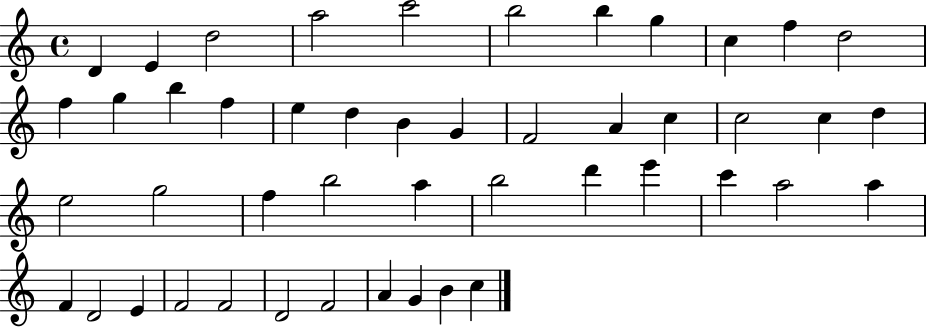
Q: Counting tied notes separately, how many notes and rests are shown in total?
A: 47